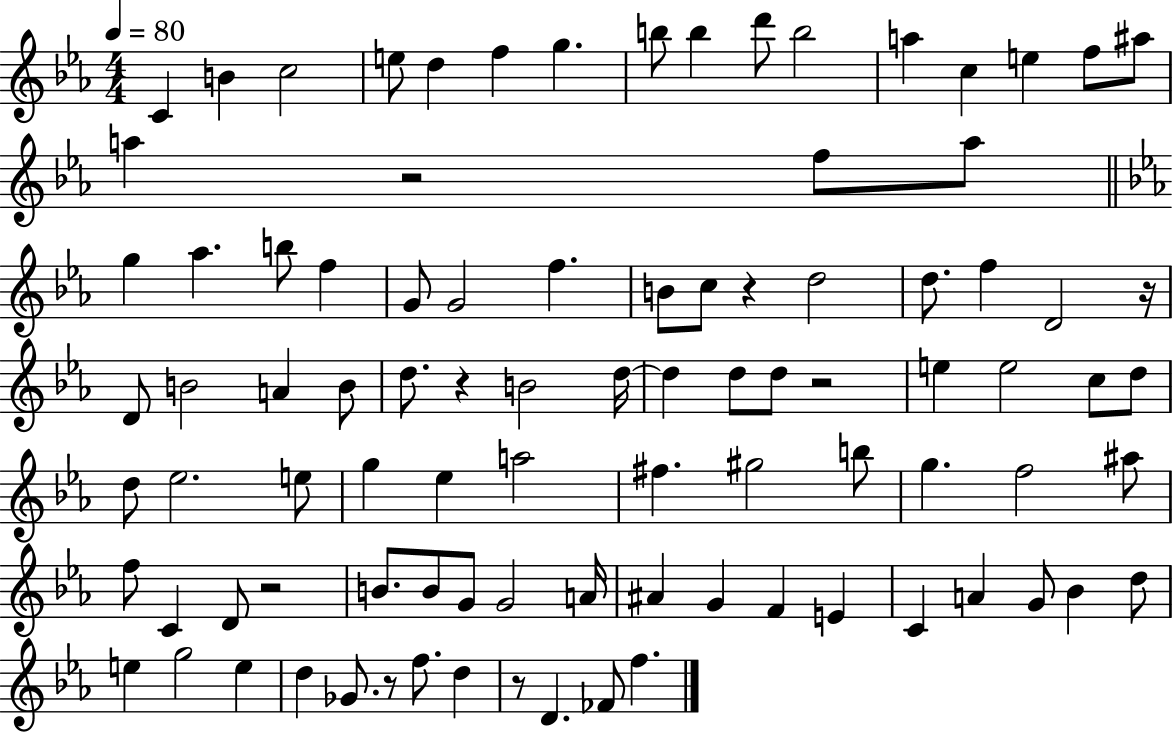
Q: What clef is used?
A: treble